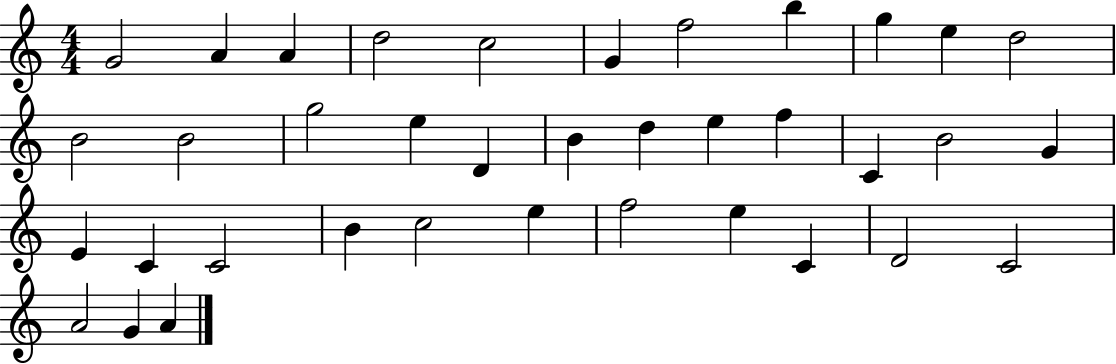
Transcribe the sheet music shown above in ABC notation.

X:1
T:
M:4/4
L:1/8
K:C
G4 A2 A2 | d4 c4 | G2 f4 b2 | g2 e2 d4 |
B4 B4 | g4 e2 D2 | B2 d2 e2 f2 | C2 B4 G2 |
E2 C2 C4 | B2 c4 e2 | f4 e2 C2 | D4 C4 |
A4 G2 A2 |]